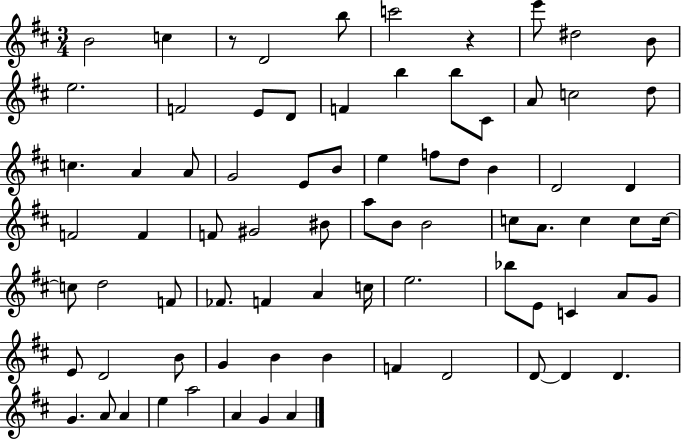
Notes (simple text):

B4/h C5/q R/e D4/h B5/e C6/h R/q E6/e D#5/h B4/e E5/h. F4/h E4/e D4/e F4/q B5/q B5/e C#4/e A4/e C5/h D5/e C5/q. A4/q A4/e G4/h E4/e B4/e E5/q F5/e D5/e B4/q D4/h D4/q F4/h F4/q F4/e G#4/h B#4/e A5/e B4/e B4/h C5/e A4/e. C5/q C5/e C5/s C5/e D5/h F4/e Fb4/e. F4/q A4/q C5/s E5/h. Bb5/e E4/e C4/q A4/e G4/e E4/e D4/h B4/e G4/q B4/q B4/q F4/q D4/h D4/e D4/q D4/q. G4/q. A4/e A4/q E5/q A5/h A4/q G4/q A4/q